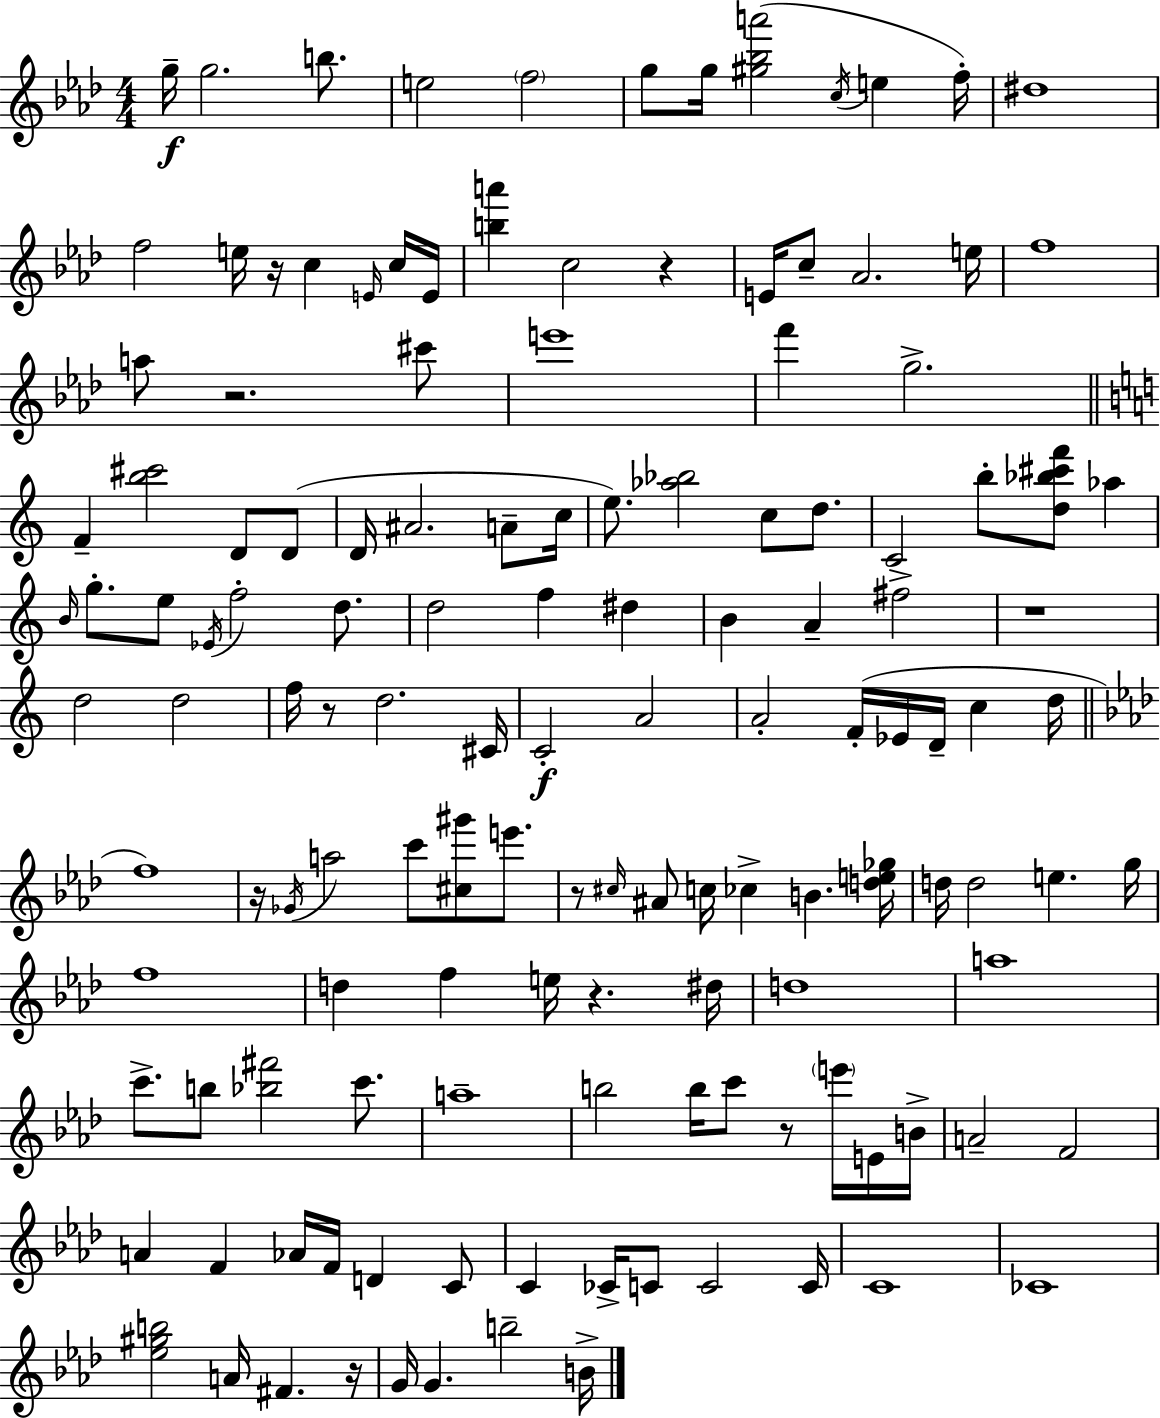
{
  \clef treble
  \numericTimeSignature
  \time 4/4
  \key aes \major
  g''16--\f g''2. b''8. | e''2 \parenthesize f''2 | g''8 g''16 <gis'' bes'' a'''>2( \acciaccatura { c''16 } e''4 f''16-.) | dis''1 | \break f''2 e''16 r16 c''4 \grace { e'16 } c''16 e'16 | <b'' a'''>4 c''2 r4 | e'16 c''8-- aes'2. e''16 | f''1 | \break a''8 r2. cis'''8 | e'''1 | f'''4 g''2.-> | \bar "||" \break \key c \major f'4-- <b'' cis'''>2 d'8 d'8( | d'16 ais'2. a'8-- c''16 | e''8.) <aes'' bes''>2 c''8 d''8. | c'2 b''8-. <d'' bes'' cis''' f'''>8 aes''4 | \break \grace { b'16 } g''8.-. e''8 \acciaccatura { ees'16 } f''2-. d''8. | d''2 f''4 dis''4 | b'4 a'4-- fis''2-> | r1 | \break d''2 d''2 | f''16 r8 d''2. cis'16 | c'2-.\f a'2 | a'2-. f'16-.( ees'16 d'16-- c''4 d''16 | \break \bar "||" \break \key aes \major f''1) | r16 \acciaccatura { ges'16 } a''2 c'''8 <cis'' gis'''>8 e'''8. | r8 \grace { cis''16 } ais'8 c''16 ces''4-> b'4. <d'' e'' ges''>16 | d''16 d''2 e''4. g''16 | \break f''1 | d''4 f''4 e''16 r4. dis''16 | d''1 | a''1 | \break c'''8.-> b''8 <bes'' fis'''>2 c'''8. | a''1-- | b''2 b''16 c'''8 r8 \parenthesize e'''16 e'16 b'16-> | a'2-- f'2 | \break a'4 f'4 aes'16 f'16 d'4 c'8 | c'4 ces'16-> c'8 c'2 c'16 | c'1 | ces'1 | \break <ees'' gis'' b''>2 a'16 fis'4. r16 | g'16 g'4. b''2-- b'16-> | \bar "|."
}